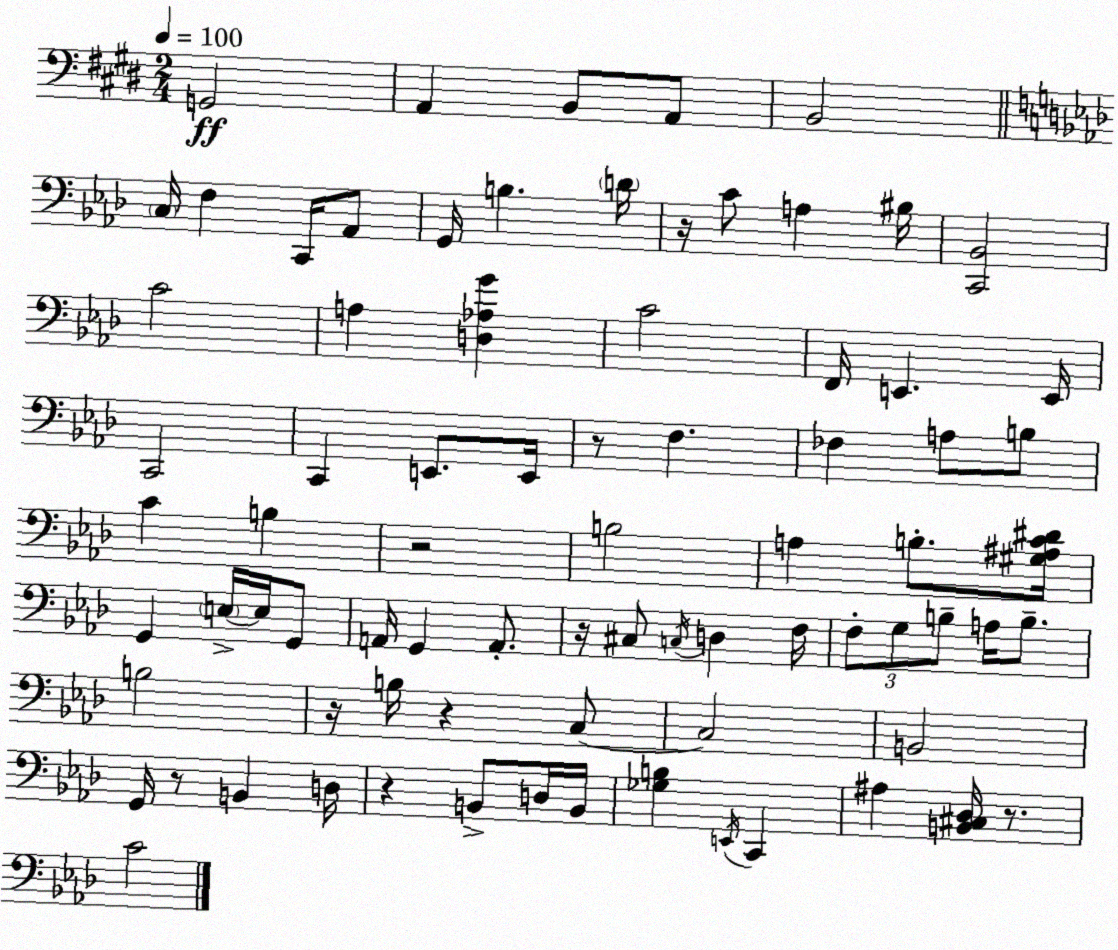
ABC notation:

X:1
T:
M:2/4
L:1/8
Q:1/4=100
K:E clef=bass
!ff!=G,,4 | A,,2 B,, A,, | B,,4 ||
K:Ab clef=bass
C,/2 F,2 C,,/2 A,, | G,,/2 =B,3 =D/2 | z/2 C =A,2 ^B,/2 | [C,,B,,]4 |
C4 | =A,2 [=D,_A,G]2 | C4 | F,,/2 =E,,3 =E,,/2 |
C,,4 | C,,2 =E,,3/2 =E,,/2 | z F,3 | _F,2 =A, =B, |
C2 =B,2 | z4 | =B,4 | =A,2 .=B,3/2 [^G,^A,C^D]/2 |
G,,2 !accent!=E,/2- =E,/2 G,, | =A,,/2 G,,2 .=A,,3/2 | z/2 ^C, {/=C,/2} =D,2 F,/2 | (3.F, G, !tenuto!=B, =A,/2 !tenuto!=B,3/2 |
=B,4 | z/2 =B,/2 z2 C,- | C,4 | =B,,4 |
G,,/2 z =B,,2 =D,/2 | z2 !accent!=B,, =D,/2 =B,,/2 | [_G,=B,]2 {/=E,,/2} C,,2 | ^A,2 [=B,,^C,D,]/2 z3/2 |
C4 |]